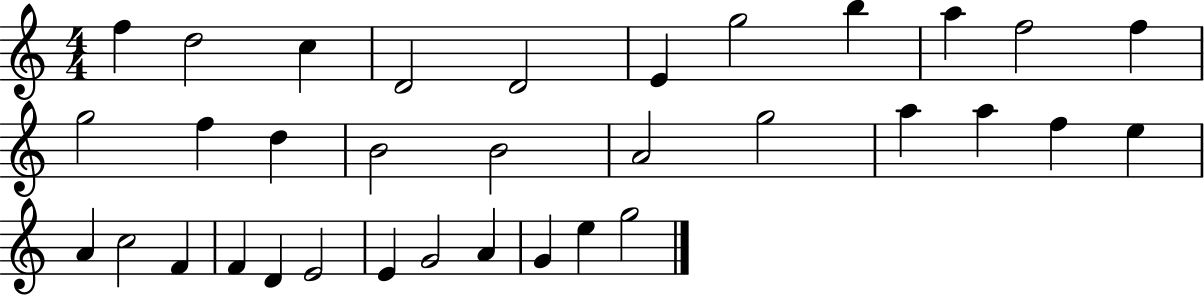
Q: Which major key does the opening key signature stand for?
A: C major